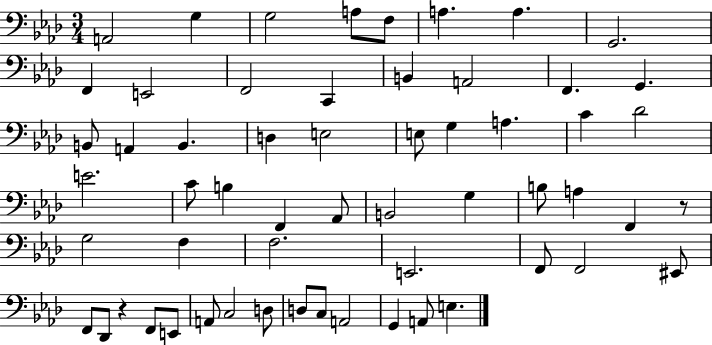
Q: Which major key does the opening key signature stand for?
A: Ab major